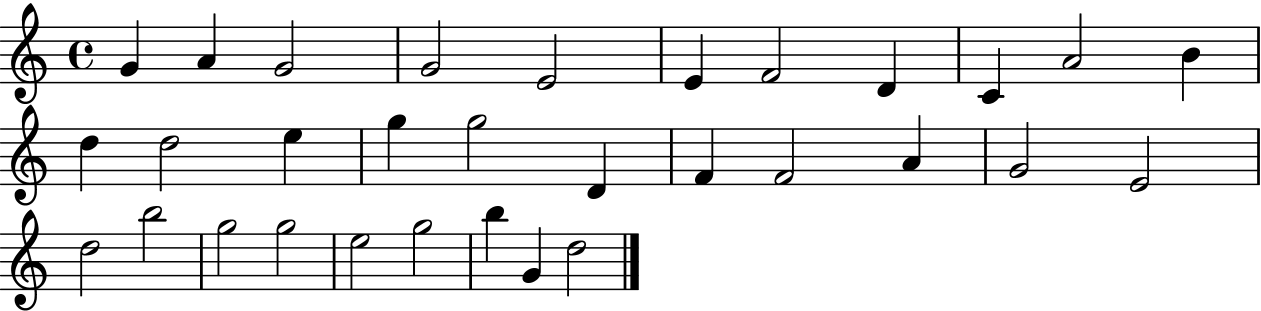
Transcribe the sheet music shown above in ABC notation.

X:1
T:
M:C
L:1/8
K:C
G2 A2 G4 | G4 E4 | E2 F4 D2 | C2 A4 B2 |
d2 d4 e2 | g2 g4 D2 | F2 F4 A2 | G4 E4 |
d4 b4 | g4 g4 | e4 g4 | b2 G2 d4 |]